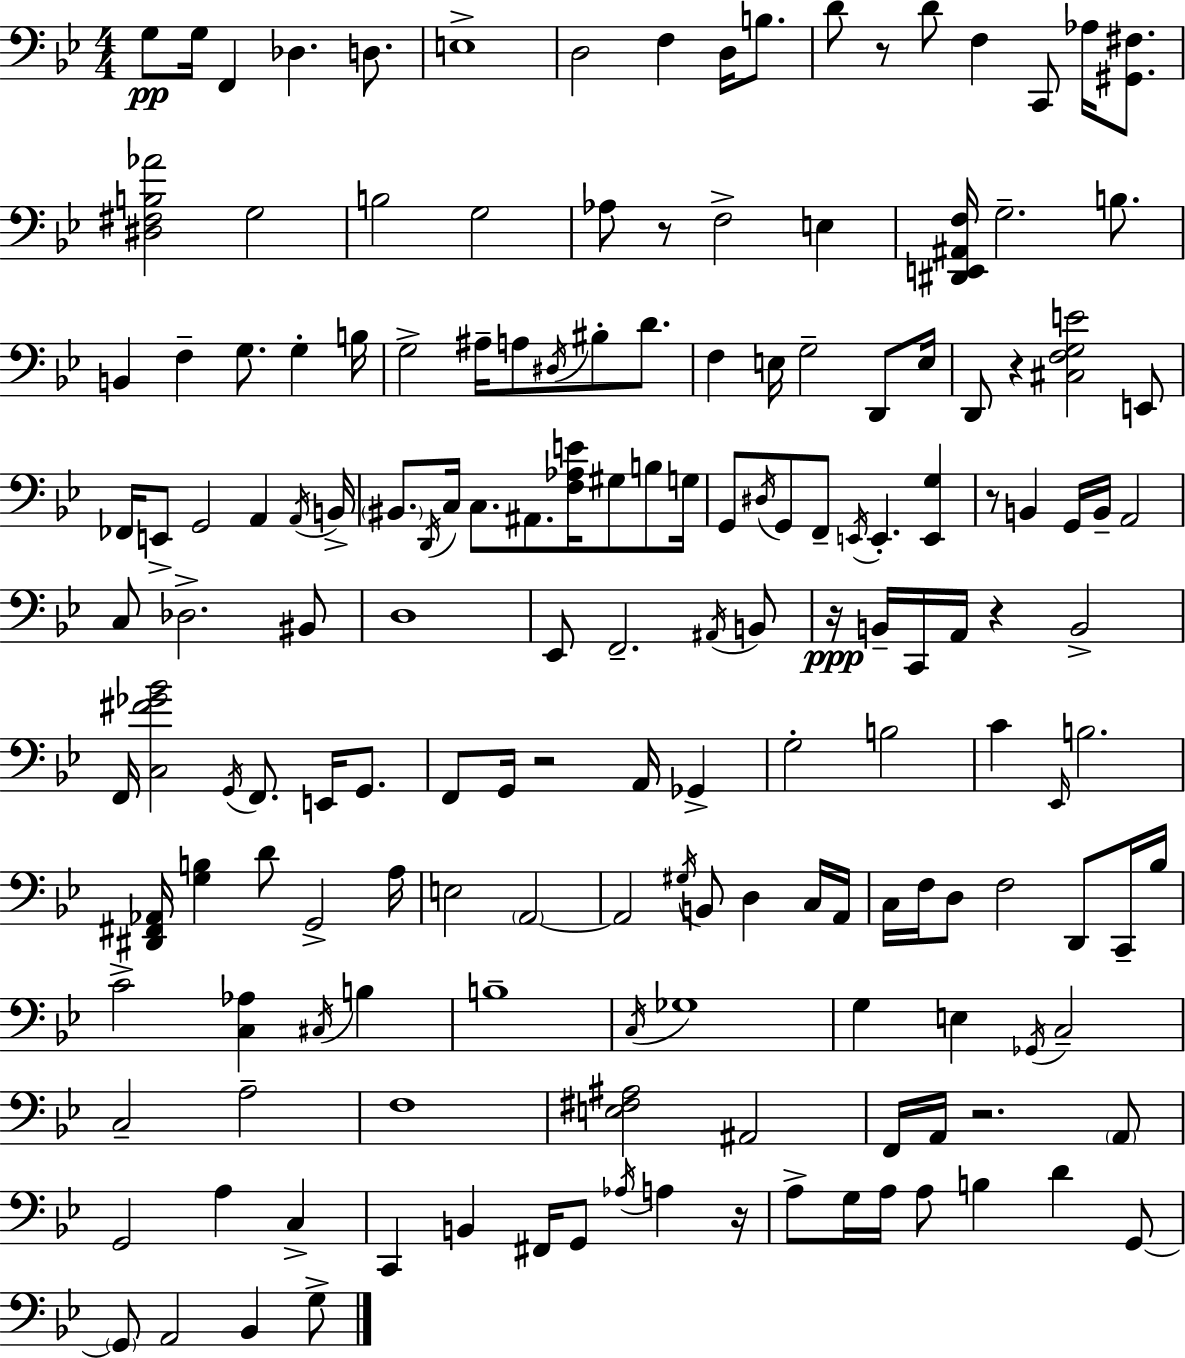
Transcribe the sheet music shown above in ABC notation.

X:1
T:
M:4/4
L:1/8
K:Gm clef=bass
!pp!G, G,/2 F,,2 _D,3 =D,3/2 | !accent!=E,8 | D,4 F,2 D,/2 =B,3/2 | D z D F,2 C,, _A,/2 [^G,,^F,]3/2 |
[^D,^F,=B,_A]4 G,4 | =B,4 G,4 | _A, z !accent!F,4 =E,2 | [^D,,=E,,^A,,F,]/2 !tenuto!G,6 =B,3/2 |
=B,,2 !tenuto!F,2 G,3/2 .G,2 =B,/2 | !accent!G,4 !tenuto!^A,/2 =A, {/^D,/2} .^B, =D3/2 | F,2 =E,/2 !tenuto!G,4 D,, =E,/2 | D,, z2 [^C,F,G,=E]4 =E,, |
_F,,/2 !accent!=E,, G,,4 A,,2 {/A,,/2} !accent!=B,,/2 | ^B,,3/2 {/D,,/2} C,/2 C,3/2 ^A,,3/2 [F,_A,=E]/2 ^G, =B, =G,/2 | G,, {/^D,/2} G,, !tenuto!F,, {/=E,,/2} .=E,,3 [=E,,G,]2 | z =B,,2 G,,/2 !tenuto!=B,,/2 A,,4 |
C, !accent!_D,6 ^B,, | D,8 | E,, !tenuto!F,,6 {/^A,,/2} =B,, | !ppp!z/2 !tenuto!=B,,/2 C,,/2 A,,/2 z2 !accent!=B,,4 |
F,,/2 [C,^F_GB]4 {/=G,,/2} =F,,3/2 =E,,/2 =G,,3/2 | F,, G,,/2 z4 A,,/2 !accent!_G,,2 | .G,4 =B,4 | C2 {E,,/2} =B,6 |
[^D,,^F,,_A,,]/2 [G,=B,]2 =D !accent!G,,4 =A,/2 | =E,4 A,,4- | A,,4 {/^G,/2} =B,, D,2 C,/2 A,,/2 | C,/2 F,/2 D, F,4 D,, !tenuto!C,,/2 B,/2 |
!accent!C4 [C,_A,]2 {/^C,/2} =B,2 | !tenuto!=B,8 | {/C,/2} _G,8 | G,2 =E,2 {/_G,,/2} !tenuto!C,4 |
!tenuto!C,4 !tenuto!A,4 | F,8 | [=E,^F,^A,]4 ^A,,4 | F,,/2 A,,/2 z6 A,, |
G,,4 A,2 !accent!C,2 | C,,2 =B,,2 ^F,,/2 G,, {/_A,/2} =A,2 z/2 | !accent!A, G,/2 A,/2 A, =B,2 D2 G,,- | G,, A,,4 B,,2 !accent!G, |]